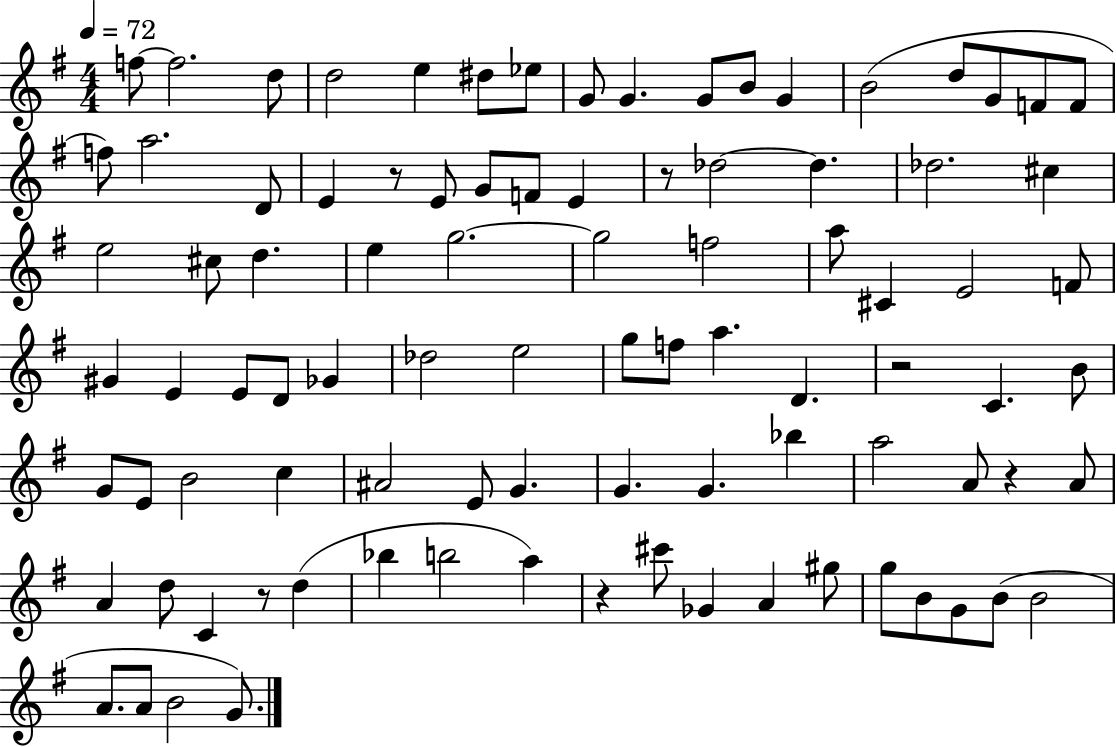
{
  \clef treble
  \numericTimeSignature
  \time 4/4
  \key g \major
  \tempo 4 = 72
  f''8~ f''2. d''8 | d''2 e''4 dis''8 ees''8 | g'8 g'4. g'8 b'8 g'4 | b'2( d''8 g'8 f'8 f'8 | \break f''8) a''2. d'8 | e'4 r8 e'8 g'8 f'8 e'4 | r8 des''2~ des''4. | des''2. cis''4 | \break e''2 cis''8 d''4. | e''4 g''2.~ | g''2 f''2 | a''8 cis'4 e'2 f'8 | \break gis'4 e'4 e'8 d'8 ges'4 | des''2 e''2 | g''8 f''8 a''4. d'4. | r2 c'4. b'8 | \break g'8 e'8 b'2 c''4 | ais'2 e'8 g'4. | g'4. g'4. bes''4 | a''2 a'8 r4 a'8 | \break a'4 d''8 c'4 r8 d''4( | bes''4 b''2 a''4) | r4 cis'''8 ges'4 a'4 gis''8 | g''8 b'8 g'8 b'8( b'2 | \break a'8. a'8 b'2 g'8.) | \bar "|."
}